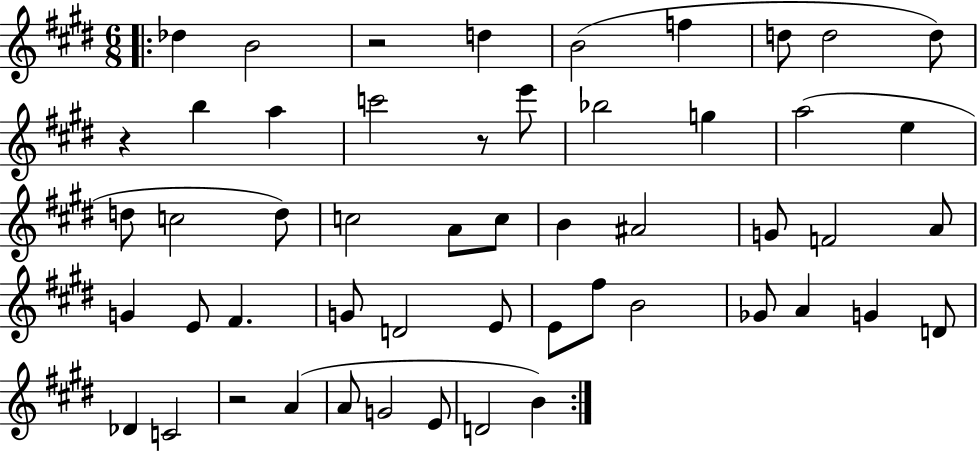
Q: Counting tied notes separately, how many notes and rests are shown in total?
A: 52